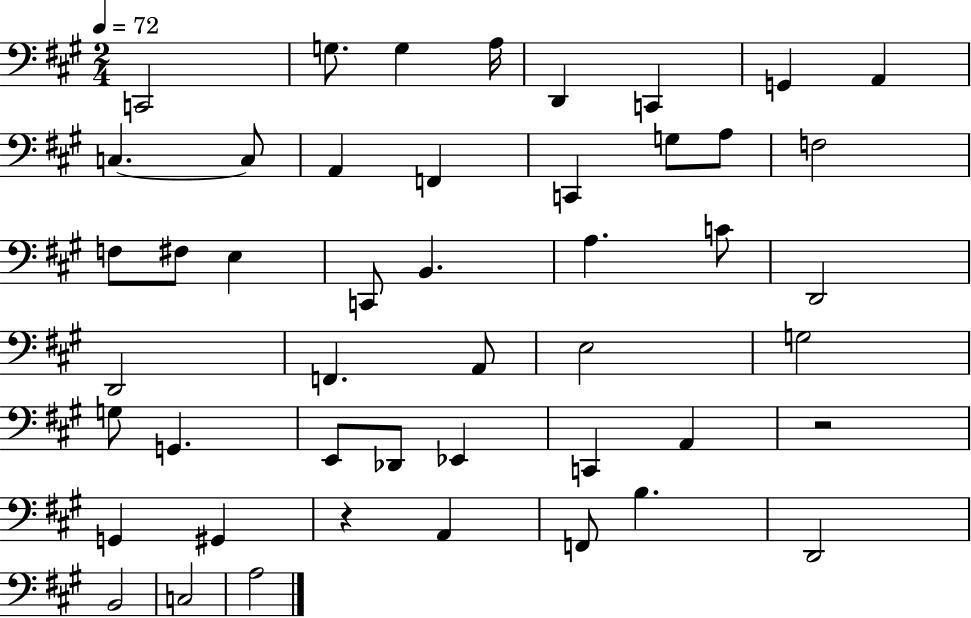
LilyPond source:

{
  \clef bass
  \numericTimeSignature
  \time 2/4
  \key a \major
  \tempo 4 = 72
  c,2 | g8. g4 a16 | d,4 c,4 | g,4 a,4 | \break c4.~ c8 | a,4 f,4 | c,4 g8 a8 | f2 | \break f8 fis8 e4 | c,8 b,4. | a4. c'8 | d,2 | \break d,2 | f,4. a,8 | e2 | g2 | \break g8 g,4. | e,8 des,8 ees,4 | c,4 a,4 | r2 | \break g,4 gis,4 | r4 a,4 | f,8 b4. | d,2 | \break b,2 | c2 | a2 | \bar "|."
}